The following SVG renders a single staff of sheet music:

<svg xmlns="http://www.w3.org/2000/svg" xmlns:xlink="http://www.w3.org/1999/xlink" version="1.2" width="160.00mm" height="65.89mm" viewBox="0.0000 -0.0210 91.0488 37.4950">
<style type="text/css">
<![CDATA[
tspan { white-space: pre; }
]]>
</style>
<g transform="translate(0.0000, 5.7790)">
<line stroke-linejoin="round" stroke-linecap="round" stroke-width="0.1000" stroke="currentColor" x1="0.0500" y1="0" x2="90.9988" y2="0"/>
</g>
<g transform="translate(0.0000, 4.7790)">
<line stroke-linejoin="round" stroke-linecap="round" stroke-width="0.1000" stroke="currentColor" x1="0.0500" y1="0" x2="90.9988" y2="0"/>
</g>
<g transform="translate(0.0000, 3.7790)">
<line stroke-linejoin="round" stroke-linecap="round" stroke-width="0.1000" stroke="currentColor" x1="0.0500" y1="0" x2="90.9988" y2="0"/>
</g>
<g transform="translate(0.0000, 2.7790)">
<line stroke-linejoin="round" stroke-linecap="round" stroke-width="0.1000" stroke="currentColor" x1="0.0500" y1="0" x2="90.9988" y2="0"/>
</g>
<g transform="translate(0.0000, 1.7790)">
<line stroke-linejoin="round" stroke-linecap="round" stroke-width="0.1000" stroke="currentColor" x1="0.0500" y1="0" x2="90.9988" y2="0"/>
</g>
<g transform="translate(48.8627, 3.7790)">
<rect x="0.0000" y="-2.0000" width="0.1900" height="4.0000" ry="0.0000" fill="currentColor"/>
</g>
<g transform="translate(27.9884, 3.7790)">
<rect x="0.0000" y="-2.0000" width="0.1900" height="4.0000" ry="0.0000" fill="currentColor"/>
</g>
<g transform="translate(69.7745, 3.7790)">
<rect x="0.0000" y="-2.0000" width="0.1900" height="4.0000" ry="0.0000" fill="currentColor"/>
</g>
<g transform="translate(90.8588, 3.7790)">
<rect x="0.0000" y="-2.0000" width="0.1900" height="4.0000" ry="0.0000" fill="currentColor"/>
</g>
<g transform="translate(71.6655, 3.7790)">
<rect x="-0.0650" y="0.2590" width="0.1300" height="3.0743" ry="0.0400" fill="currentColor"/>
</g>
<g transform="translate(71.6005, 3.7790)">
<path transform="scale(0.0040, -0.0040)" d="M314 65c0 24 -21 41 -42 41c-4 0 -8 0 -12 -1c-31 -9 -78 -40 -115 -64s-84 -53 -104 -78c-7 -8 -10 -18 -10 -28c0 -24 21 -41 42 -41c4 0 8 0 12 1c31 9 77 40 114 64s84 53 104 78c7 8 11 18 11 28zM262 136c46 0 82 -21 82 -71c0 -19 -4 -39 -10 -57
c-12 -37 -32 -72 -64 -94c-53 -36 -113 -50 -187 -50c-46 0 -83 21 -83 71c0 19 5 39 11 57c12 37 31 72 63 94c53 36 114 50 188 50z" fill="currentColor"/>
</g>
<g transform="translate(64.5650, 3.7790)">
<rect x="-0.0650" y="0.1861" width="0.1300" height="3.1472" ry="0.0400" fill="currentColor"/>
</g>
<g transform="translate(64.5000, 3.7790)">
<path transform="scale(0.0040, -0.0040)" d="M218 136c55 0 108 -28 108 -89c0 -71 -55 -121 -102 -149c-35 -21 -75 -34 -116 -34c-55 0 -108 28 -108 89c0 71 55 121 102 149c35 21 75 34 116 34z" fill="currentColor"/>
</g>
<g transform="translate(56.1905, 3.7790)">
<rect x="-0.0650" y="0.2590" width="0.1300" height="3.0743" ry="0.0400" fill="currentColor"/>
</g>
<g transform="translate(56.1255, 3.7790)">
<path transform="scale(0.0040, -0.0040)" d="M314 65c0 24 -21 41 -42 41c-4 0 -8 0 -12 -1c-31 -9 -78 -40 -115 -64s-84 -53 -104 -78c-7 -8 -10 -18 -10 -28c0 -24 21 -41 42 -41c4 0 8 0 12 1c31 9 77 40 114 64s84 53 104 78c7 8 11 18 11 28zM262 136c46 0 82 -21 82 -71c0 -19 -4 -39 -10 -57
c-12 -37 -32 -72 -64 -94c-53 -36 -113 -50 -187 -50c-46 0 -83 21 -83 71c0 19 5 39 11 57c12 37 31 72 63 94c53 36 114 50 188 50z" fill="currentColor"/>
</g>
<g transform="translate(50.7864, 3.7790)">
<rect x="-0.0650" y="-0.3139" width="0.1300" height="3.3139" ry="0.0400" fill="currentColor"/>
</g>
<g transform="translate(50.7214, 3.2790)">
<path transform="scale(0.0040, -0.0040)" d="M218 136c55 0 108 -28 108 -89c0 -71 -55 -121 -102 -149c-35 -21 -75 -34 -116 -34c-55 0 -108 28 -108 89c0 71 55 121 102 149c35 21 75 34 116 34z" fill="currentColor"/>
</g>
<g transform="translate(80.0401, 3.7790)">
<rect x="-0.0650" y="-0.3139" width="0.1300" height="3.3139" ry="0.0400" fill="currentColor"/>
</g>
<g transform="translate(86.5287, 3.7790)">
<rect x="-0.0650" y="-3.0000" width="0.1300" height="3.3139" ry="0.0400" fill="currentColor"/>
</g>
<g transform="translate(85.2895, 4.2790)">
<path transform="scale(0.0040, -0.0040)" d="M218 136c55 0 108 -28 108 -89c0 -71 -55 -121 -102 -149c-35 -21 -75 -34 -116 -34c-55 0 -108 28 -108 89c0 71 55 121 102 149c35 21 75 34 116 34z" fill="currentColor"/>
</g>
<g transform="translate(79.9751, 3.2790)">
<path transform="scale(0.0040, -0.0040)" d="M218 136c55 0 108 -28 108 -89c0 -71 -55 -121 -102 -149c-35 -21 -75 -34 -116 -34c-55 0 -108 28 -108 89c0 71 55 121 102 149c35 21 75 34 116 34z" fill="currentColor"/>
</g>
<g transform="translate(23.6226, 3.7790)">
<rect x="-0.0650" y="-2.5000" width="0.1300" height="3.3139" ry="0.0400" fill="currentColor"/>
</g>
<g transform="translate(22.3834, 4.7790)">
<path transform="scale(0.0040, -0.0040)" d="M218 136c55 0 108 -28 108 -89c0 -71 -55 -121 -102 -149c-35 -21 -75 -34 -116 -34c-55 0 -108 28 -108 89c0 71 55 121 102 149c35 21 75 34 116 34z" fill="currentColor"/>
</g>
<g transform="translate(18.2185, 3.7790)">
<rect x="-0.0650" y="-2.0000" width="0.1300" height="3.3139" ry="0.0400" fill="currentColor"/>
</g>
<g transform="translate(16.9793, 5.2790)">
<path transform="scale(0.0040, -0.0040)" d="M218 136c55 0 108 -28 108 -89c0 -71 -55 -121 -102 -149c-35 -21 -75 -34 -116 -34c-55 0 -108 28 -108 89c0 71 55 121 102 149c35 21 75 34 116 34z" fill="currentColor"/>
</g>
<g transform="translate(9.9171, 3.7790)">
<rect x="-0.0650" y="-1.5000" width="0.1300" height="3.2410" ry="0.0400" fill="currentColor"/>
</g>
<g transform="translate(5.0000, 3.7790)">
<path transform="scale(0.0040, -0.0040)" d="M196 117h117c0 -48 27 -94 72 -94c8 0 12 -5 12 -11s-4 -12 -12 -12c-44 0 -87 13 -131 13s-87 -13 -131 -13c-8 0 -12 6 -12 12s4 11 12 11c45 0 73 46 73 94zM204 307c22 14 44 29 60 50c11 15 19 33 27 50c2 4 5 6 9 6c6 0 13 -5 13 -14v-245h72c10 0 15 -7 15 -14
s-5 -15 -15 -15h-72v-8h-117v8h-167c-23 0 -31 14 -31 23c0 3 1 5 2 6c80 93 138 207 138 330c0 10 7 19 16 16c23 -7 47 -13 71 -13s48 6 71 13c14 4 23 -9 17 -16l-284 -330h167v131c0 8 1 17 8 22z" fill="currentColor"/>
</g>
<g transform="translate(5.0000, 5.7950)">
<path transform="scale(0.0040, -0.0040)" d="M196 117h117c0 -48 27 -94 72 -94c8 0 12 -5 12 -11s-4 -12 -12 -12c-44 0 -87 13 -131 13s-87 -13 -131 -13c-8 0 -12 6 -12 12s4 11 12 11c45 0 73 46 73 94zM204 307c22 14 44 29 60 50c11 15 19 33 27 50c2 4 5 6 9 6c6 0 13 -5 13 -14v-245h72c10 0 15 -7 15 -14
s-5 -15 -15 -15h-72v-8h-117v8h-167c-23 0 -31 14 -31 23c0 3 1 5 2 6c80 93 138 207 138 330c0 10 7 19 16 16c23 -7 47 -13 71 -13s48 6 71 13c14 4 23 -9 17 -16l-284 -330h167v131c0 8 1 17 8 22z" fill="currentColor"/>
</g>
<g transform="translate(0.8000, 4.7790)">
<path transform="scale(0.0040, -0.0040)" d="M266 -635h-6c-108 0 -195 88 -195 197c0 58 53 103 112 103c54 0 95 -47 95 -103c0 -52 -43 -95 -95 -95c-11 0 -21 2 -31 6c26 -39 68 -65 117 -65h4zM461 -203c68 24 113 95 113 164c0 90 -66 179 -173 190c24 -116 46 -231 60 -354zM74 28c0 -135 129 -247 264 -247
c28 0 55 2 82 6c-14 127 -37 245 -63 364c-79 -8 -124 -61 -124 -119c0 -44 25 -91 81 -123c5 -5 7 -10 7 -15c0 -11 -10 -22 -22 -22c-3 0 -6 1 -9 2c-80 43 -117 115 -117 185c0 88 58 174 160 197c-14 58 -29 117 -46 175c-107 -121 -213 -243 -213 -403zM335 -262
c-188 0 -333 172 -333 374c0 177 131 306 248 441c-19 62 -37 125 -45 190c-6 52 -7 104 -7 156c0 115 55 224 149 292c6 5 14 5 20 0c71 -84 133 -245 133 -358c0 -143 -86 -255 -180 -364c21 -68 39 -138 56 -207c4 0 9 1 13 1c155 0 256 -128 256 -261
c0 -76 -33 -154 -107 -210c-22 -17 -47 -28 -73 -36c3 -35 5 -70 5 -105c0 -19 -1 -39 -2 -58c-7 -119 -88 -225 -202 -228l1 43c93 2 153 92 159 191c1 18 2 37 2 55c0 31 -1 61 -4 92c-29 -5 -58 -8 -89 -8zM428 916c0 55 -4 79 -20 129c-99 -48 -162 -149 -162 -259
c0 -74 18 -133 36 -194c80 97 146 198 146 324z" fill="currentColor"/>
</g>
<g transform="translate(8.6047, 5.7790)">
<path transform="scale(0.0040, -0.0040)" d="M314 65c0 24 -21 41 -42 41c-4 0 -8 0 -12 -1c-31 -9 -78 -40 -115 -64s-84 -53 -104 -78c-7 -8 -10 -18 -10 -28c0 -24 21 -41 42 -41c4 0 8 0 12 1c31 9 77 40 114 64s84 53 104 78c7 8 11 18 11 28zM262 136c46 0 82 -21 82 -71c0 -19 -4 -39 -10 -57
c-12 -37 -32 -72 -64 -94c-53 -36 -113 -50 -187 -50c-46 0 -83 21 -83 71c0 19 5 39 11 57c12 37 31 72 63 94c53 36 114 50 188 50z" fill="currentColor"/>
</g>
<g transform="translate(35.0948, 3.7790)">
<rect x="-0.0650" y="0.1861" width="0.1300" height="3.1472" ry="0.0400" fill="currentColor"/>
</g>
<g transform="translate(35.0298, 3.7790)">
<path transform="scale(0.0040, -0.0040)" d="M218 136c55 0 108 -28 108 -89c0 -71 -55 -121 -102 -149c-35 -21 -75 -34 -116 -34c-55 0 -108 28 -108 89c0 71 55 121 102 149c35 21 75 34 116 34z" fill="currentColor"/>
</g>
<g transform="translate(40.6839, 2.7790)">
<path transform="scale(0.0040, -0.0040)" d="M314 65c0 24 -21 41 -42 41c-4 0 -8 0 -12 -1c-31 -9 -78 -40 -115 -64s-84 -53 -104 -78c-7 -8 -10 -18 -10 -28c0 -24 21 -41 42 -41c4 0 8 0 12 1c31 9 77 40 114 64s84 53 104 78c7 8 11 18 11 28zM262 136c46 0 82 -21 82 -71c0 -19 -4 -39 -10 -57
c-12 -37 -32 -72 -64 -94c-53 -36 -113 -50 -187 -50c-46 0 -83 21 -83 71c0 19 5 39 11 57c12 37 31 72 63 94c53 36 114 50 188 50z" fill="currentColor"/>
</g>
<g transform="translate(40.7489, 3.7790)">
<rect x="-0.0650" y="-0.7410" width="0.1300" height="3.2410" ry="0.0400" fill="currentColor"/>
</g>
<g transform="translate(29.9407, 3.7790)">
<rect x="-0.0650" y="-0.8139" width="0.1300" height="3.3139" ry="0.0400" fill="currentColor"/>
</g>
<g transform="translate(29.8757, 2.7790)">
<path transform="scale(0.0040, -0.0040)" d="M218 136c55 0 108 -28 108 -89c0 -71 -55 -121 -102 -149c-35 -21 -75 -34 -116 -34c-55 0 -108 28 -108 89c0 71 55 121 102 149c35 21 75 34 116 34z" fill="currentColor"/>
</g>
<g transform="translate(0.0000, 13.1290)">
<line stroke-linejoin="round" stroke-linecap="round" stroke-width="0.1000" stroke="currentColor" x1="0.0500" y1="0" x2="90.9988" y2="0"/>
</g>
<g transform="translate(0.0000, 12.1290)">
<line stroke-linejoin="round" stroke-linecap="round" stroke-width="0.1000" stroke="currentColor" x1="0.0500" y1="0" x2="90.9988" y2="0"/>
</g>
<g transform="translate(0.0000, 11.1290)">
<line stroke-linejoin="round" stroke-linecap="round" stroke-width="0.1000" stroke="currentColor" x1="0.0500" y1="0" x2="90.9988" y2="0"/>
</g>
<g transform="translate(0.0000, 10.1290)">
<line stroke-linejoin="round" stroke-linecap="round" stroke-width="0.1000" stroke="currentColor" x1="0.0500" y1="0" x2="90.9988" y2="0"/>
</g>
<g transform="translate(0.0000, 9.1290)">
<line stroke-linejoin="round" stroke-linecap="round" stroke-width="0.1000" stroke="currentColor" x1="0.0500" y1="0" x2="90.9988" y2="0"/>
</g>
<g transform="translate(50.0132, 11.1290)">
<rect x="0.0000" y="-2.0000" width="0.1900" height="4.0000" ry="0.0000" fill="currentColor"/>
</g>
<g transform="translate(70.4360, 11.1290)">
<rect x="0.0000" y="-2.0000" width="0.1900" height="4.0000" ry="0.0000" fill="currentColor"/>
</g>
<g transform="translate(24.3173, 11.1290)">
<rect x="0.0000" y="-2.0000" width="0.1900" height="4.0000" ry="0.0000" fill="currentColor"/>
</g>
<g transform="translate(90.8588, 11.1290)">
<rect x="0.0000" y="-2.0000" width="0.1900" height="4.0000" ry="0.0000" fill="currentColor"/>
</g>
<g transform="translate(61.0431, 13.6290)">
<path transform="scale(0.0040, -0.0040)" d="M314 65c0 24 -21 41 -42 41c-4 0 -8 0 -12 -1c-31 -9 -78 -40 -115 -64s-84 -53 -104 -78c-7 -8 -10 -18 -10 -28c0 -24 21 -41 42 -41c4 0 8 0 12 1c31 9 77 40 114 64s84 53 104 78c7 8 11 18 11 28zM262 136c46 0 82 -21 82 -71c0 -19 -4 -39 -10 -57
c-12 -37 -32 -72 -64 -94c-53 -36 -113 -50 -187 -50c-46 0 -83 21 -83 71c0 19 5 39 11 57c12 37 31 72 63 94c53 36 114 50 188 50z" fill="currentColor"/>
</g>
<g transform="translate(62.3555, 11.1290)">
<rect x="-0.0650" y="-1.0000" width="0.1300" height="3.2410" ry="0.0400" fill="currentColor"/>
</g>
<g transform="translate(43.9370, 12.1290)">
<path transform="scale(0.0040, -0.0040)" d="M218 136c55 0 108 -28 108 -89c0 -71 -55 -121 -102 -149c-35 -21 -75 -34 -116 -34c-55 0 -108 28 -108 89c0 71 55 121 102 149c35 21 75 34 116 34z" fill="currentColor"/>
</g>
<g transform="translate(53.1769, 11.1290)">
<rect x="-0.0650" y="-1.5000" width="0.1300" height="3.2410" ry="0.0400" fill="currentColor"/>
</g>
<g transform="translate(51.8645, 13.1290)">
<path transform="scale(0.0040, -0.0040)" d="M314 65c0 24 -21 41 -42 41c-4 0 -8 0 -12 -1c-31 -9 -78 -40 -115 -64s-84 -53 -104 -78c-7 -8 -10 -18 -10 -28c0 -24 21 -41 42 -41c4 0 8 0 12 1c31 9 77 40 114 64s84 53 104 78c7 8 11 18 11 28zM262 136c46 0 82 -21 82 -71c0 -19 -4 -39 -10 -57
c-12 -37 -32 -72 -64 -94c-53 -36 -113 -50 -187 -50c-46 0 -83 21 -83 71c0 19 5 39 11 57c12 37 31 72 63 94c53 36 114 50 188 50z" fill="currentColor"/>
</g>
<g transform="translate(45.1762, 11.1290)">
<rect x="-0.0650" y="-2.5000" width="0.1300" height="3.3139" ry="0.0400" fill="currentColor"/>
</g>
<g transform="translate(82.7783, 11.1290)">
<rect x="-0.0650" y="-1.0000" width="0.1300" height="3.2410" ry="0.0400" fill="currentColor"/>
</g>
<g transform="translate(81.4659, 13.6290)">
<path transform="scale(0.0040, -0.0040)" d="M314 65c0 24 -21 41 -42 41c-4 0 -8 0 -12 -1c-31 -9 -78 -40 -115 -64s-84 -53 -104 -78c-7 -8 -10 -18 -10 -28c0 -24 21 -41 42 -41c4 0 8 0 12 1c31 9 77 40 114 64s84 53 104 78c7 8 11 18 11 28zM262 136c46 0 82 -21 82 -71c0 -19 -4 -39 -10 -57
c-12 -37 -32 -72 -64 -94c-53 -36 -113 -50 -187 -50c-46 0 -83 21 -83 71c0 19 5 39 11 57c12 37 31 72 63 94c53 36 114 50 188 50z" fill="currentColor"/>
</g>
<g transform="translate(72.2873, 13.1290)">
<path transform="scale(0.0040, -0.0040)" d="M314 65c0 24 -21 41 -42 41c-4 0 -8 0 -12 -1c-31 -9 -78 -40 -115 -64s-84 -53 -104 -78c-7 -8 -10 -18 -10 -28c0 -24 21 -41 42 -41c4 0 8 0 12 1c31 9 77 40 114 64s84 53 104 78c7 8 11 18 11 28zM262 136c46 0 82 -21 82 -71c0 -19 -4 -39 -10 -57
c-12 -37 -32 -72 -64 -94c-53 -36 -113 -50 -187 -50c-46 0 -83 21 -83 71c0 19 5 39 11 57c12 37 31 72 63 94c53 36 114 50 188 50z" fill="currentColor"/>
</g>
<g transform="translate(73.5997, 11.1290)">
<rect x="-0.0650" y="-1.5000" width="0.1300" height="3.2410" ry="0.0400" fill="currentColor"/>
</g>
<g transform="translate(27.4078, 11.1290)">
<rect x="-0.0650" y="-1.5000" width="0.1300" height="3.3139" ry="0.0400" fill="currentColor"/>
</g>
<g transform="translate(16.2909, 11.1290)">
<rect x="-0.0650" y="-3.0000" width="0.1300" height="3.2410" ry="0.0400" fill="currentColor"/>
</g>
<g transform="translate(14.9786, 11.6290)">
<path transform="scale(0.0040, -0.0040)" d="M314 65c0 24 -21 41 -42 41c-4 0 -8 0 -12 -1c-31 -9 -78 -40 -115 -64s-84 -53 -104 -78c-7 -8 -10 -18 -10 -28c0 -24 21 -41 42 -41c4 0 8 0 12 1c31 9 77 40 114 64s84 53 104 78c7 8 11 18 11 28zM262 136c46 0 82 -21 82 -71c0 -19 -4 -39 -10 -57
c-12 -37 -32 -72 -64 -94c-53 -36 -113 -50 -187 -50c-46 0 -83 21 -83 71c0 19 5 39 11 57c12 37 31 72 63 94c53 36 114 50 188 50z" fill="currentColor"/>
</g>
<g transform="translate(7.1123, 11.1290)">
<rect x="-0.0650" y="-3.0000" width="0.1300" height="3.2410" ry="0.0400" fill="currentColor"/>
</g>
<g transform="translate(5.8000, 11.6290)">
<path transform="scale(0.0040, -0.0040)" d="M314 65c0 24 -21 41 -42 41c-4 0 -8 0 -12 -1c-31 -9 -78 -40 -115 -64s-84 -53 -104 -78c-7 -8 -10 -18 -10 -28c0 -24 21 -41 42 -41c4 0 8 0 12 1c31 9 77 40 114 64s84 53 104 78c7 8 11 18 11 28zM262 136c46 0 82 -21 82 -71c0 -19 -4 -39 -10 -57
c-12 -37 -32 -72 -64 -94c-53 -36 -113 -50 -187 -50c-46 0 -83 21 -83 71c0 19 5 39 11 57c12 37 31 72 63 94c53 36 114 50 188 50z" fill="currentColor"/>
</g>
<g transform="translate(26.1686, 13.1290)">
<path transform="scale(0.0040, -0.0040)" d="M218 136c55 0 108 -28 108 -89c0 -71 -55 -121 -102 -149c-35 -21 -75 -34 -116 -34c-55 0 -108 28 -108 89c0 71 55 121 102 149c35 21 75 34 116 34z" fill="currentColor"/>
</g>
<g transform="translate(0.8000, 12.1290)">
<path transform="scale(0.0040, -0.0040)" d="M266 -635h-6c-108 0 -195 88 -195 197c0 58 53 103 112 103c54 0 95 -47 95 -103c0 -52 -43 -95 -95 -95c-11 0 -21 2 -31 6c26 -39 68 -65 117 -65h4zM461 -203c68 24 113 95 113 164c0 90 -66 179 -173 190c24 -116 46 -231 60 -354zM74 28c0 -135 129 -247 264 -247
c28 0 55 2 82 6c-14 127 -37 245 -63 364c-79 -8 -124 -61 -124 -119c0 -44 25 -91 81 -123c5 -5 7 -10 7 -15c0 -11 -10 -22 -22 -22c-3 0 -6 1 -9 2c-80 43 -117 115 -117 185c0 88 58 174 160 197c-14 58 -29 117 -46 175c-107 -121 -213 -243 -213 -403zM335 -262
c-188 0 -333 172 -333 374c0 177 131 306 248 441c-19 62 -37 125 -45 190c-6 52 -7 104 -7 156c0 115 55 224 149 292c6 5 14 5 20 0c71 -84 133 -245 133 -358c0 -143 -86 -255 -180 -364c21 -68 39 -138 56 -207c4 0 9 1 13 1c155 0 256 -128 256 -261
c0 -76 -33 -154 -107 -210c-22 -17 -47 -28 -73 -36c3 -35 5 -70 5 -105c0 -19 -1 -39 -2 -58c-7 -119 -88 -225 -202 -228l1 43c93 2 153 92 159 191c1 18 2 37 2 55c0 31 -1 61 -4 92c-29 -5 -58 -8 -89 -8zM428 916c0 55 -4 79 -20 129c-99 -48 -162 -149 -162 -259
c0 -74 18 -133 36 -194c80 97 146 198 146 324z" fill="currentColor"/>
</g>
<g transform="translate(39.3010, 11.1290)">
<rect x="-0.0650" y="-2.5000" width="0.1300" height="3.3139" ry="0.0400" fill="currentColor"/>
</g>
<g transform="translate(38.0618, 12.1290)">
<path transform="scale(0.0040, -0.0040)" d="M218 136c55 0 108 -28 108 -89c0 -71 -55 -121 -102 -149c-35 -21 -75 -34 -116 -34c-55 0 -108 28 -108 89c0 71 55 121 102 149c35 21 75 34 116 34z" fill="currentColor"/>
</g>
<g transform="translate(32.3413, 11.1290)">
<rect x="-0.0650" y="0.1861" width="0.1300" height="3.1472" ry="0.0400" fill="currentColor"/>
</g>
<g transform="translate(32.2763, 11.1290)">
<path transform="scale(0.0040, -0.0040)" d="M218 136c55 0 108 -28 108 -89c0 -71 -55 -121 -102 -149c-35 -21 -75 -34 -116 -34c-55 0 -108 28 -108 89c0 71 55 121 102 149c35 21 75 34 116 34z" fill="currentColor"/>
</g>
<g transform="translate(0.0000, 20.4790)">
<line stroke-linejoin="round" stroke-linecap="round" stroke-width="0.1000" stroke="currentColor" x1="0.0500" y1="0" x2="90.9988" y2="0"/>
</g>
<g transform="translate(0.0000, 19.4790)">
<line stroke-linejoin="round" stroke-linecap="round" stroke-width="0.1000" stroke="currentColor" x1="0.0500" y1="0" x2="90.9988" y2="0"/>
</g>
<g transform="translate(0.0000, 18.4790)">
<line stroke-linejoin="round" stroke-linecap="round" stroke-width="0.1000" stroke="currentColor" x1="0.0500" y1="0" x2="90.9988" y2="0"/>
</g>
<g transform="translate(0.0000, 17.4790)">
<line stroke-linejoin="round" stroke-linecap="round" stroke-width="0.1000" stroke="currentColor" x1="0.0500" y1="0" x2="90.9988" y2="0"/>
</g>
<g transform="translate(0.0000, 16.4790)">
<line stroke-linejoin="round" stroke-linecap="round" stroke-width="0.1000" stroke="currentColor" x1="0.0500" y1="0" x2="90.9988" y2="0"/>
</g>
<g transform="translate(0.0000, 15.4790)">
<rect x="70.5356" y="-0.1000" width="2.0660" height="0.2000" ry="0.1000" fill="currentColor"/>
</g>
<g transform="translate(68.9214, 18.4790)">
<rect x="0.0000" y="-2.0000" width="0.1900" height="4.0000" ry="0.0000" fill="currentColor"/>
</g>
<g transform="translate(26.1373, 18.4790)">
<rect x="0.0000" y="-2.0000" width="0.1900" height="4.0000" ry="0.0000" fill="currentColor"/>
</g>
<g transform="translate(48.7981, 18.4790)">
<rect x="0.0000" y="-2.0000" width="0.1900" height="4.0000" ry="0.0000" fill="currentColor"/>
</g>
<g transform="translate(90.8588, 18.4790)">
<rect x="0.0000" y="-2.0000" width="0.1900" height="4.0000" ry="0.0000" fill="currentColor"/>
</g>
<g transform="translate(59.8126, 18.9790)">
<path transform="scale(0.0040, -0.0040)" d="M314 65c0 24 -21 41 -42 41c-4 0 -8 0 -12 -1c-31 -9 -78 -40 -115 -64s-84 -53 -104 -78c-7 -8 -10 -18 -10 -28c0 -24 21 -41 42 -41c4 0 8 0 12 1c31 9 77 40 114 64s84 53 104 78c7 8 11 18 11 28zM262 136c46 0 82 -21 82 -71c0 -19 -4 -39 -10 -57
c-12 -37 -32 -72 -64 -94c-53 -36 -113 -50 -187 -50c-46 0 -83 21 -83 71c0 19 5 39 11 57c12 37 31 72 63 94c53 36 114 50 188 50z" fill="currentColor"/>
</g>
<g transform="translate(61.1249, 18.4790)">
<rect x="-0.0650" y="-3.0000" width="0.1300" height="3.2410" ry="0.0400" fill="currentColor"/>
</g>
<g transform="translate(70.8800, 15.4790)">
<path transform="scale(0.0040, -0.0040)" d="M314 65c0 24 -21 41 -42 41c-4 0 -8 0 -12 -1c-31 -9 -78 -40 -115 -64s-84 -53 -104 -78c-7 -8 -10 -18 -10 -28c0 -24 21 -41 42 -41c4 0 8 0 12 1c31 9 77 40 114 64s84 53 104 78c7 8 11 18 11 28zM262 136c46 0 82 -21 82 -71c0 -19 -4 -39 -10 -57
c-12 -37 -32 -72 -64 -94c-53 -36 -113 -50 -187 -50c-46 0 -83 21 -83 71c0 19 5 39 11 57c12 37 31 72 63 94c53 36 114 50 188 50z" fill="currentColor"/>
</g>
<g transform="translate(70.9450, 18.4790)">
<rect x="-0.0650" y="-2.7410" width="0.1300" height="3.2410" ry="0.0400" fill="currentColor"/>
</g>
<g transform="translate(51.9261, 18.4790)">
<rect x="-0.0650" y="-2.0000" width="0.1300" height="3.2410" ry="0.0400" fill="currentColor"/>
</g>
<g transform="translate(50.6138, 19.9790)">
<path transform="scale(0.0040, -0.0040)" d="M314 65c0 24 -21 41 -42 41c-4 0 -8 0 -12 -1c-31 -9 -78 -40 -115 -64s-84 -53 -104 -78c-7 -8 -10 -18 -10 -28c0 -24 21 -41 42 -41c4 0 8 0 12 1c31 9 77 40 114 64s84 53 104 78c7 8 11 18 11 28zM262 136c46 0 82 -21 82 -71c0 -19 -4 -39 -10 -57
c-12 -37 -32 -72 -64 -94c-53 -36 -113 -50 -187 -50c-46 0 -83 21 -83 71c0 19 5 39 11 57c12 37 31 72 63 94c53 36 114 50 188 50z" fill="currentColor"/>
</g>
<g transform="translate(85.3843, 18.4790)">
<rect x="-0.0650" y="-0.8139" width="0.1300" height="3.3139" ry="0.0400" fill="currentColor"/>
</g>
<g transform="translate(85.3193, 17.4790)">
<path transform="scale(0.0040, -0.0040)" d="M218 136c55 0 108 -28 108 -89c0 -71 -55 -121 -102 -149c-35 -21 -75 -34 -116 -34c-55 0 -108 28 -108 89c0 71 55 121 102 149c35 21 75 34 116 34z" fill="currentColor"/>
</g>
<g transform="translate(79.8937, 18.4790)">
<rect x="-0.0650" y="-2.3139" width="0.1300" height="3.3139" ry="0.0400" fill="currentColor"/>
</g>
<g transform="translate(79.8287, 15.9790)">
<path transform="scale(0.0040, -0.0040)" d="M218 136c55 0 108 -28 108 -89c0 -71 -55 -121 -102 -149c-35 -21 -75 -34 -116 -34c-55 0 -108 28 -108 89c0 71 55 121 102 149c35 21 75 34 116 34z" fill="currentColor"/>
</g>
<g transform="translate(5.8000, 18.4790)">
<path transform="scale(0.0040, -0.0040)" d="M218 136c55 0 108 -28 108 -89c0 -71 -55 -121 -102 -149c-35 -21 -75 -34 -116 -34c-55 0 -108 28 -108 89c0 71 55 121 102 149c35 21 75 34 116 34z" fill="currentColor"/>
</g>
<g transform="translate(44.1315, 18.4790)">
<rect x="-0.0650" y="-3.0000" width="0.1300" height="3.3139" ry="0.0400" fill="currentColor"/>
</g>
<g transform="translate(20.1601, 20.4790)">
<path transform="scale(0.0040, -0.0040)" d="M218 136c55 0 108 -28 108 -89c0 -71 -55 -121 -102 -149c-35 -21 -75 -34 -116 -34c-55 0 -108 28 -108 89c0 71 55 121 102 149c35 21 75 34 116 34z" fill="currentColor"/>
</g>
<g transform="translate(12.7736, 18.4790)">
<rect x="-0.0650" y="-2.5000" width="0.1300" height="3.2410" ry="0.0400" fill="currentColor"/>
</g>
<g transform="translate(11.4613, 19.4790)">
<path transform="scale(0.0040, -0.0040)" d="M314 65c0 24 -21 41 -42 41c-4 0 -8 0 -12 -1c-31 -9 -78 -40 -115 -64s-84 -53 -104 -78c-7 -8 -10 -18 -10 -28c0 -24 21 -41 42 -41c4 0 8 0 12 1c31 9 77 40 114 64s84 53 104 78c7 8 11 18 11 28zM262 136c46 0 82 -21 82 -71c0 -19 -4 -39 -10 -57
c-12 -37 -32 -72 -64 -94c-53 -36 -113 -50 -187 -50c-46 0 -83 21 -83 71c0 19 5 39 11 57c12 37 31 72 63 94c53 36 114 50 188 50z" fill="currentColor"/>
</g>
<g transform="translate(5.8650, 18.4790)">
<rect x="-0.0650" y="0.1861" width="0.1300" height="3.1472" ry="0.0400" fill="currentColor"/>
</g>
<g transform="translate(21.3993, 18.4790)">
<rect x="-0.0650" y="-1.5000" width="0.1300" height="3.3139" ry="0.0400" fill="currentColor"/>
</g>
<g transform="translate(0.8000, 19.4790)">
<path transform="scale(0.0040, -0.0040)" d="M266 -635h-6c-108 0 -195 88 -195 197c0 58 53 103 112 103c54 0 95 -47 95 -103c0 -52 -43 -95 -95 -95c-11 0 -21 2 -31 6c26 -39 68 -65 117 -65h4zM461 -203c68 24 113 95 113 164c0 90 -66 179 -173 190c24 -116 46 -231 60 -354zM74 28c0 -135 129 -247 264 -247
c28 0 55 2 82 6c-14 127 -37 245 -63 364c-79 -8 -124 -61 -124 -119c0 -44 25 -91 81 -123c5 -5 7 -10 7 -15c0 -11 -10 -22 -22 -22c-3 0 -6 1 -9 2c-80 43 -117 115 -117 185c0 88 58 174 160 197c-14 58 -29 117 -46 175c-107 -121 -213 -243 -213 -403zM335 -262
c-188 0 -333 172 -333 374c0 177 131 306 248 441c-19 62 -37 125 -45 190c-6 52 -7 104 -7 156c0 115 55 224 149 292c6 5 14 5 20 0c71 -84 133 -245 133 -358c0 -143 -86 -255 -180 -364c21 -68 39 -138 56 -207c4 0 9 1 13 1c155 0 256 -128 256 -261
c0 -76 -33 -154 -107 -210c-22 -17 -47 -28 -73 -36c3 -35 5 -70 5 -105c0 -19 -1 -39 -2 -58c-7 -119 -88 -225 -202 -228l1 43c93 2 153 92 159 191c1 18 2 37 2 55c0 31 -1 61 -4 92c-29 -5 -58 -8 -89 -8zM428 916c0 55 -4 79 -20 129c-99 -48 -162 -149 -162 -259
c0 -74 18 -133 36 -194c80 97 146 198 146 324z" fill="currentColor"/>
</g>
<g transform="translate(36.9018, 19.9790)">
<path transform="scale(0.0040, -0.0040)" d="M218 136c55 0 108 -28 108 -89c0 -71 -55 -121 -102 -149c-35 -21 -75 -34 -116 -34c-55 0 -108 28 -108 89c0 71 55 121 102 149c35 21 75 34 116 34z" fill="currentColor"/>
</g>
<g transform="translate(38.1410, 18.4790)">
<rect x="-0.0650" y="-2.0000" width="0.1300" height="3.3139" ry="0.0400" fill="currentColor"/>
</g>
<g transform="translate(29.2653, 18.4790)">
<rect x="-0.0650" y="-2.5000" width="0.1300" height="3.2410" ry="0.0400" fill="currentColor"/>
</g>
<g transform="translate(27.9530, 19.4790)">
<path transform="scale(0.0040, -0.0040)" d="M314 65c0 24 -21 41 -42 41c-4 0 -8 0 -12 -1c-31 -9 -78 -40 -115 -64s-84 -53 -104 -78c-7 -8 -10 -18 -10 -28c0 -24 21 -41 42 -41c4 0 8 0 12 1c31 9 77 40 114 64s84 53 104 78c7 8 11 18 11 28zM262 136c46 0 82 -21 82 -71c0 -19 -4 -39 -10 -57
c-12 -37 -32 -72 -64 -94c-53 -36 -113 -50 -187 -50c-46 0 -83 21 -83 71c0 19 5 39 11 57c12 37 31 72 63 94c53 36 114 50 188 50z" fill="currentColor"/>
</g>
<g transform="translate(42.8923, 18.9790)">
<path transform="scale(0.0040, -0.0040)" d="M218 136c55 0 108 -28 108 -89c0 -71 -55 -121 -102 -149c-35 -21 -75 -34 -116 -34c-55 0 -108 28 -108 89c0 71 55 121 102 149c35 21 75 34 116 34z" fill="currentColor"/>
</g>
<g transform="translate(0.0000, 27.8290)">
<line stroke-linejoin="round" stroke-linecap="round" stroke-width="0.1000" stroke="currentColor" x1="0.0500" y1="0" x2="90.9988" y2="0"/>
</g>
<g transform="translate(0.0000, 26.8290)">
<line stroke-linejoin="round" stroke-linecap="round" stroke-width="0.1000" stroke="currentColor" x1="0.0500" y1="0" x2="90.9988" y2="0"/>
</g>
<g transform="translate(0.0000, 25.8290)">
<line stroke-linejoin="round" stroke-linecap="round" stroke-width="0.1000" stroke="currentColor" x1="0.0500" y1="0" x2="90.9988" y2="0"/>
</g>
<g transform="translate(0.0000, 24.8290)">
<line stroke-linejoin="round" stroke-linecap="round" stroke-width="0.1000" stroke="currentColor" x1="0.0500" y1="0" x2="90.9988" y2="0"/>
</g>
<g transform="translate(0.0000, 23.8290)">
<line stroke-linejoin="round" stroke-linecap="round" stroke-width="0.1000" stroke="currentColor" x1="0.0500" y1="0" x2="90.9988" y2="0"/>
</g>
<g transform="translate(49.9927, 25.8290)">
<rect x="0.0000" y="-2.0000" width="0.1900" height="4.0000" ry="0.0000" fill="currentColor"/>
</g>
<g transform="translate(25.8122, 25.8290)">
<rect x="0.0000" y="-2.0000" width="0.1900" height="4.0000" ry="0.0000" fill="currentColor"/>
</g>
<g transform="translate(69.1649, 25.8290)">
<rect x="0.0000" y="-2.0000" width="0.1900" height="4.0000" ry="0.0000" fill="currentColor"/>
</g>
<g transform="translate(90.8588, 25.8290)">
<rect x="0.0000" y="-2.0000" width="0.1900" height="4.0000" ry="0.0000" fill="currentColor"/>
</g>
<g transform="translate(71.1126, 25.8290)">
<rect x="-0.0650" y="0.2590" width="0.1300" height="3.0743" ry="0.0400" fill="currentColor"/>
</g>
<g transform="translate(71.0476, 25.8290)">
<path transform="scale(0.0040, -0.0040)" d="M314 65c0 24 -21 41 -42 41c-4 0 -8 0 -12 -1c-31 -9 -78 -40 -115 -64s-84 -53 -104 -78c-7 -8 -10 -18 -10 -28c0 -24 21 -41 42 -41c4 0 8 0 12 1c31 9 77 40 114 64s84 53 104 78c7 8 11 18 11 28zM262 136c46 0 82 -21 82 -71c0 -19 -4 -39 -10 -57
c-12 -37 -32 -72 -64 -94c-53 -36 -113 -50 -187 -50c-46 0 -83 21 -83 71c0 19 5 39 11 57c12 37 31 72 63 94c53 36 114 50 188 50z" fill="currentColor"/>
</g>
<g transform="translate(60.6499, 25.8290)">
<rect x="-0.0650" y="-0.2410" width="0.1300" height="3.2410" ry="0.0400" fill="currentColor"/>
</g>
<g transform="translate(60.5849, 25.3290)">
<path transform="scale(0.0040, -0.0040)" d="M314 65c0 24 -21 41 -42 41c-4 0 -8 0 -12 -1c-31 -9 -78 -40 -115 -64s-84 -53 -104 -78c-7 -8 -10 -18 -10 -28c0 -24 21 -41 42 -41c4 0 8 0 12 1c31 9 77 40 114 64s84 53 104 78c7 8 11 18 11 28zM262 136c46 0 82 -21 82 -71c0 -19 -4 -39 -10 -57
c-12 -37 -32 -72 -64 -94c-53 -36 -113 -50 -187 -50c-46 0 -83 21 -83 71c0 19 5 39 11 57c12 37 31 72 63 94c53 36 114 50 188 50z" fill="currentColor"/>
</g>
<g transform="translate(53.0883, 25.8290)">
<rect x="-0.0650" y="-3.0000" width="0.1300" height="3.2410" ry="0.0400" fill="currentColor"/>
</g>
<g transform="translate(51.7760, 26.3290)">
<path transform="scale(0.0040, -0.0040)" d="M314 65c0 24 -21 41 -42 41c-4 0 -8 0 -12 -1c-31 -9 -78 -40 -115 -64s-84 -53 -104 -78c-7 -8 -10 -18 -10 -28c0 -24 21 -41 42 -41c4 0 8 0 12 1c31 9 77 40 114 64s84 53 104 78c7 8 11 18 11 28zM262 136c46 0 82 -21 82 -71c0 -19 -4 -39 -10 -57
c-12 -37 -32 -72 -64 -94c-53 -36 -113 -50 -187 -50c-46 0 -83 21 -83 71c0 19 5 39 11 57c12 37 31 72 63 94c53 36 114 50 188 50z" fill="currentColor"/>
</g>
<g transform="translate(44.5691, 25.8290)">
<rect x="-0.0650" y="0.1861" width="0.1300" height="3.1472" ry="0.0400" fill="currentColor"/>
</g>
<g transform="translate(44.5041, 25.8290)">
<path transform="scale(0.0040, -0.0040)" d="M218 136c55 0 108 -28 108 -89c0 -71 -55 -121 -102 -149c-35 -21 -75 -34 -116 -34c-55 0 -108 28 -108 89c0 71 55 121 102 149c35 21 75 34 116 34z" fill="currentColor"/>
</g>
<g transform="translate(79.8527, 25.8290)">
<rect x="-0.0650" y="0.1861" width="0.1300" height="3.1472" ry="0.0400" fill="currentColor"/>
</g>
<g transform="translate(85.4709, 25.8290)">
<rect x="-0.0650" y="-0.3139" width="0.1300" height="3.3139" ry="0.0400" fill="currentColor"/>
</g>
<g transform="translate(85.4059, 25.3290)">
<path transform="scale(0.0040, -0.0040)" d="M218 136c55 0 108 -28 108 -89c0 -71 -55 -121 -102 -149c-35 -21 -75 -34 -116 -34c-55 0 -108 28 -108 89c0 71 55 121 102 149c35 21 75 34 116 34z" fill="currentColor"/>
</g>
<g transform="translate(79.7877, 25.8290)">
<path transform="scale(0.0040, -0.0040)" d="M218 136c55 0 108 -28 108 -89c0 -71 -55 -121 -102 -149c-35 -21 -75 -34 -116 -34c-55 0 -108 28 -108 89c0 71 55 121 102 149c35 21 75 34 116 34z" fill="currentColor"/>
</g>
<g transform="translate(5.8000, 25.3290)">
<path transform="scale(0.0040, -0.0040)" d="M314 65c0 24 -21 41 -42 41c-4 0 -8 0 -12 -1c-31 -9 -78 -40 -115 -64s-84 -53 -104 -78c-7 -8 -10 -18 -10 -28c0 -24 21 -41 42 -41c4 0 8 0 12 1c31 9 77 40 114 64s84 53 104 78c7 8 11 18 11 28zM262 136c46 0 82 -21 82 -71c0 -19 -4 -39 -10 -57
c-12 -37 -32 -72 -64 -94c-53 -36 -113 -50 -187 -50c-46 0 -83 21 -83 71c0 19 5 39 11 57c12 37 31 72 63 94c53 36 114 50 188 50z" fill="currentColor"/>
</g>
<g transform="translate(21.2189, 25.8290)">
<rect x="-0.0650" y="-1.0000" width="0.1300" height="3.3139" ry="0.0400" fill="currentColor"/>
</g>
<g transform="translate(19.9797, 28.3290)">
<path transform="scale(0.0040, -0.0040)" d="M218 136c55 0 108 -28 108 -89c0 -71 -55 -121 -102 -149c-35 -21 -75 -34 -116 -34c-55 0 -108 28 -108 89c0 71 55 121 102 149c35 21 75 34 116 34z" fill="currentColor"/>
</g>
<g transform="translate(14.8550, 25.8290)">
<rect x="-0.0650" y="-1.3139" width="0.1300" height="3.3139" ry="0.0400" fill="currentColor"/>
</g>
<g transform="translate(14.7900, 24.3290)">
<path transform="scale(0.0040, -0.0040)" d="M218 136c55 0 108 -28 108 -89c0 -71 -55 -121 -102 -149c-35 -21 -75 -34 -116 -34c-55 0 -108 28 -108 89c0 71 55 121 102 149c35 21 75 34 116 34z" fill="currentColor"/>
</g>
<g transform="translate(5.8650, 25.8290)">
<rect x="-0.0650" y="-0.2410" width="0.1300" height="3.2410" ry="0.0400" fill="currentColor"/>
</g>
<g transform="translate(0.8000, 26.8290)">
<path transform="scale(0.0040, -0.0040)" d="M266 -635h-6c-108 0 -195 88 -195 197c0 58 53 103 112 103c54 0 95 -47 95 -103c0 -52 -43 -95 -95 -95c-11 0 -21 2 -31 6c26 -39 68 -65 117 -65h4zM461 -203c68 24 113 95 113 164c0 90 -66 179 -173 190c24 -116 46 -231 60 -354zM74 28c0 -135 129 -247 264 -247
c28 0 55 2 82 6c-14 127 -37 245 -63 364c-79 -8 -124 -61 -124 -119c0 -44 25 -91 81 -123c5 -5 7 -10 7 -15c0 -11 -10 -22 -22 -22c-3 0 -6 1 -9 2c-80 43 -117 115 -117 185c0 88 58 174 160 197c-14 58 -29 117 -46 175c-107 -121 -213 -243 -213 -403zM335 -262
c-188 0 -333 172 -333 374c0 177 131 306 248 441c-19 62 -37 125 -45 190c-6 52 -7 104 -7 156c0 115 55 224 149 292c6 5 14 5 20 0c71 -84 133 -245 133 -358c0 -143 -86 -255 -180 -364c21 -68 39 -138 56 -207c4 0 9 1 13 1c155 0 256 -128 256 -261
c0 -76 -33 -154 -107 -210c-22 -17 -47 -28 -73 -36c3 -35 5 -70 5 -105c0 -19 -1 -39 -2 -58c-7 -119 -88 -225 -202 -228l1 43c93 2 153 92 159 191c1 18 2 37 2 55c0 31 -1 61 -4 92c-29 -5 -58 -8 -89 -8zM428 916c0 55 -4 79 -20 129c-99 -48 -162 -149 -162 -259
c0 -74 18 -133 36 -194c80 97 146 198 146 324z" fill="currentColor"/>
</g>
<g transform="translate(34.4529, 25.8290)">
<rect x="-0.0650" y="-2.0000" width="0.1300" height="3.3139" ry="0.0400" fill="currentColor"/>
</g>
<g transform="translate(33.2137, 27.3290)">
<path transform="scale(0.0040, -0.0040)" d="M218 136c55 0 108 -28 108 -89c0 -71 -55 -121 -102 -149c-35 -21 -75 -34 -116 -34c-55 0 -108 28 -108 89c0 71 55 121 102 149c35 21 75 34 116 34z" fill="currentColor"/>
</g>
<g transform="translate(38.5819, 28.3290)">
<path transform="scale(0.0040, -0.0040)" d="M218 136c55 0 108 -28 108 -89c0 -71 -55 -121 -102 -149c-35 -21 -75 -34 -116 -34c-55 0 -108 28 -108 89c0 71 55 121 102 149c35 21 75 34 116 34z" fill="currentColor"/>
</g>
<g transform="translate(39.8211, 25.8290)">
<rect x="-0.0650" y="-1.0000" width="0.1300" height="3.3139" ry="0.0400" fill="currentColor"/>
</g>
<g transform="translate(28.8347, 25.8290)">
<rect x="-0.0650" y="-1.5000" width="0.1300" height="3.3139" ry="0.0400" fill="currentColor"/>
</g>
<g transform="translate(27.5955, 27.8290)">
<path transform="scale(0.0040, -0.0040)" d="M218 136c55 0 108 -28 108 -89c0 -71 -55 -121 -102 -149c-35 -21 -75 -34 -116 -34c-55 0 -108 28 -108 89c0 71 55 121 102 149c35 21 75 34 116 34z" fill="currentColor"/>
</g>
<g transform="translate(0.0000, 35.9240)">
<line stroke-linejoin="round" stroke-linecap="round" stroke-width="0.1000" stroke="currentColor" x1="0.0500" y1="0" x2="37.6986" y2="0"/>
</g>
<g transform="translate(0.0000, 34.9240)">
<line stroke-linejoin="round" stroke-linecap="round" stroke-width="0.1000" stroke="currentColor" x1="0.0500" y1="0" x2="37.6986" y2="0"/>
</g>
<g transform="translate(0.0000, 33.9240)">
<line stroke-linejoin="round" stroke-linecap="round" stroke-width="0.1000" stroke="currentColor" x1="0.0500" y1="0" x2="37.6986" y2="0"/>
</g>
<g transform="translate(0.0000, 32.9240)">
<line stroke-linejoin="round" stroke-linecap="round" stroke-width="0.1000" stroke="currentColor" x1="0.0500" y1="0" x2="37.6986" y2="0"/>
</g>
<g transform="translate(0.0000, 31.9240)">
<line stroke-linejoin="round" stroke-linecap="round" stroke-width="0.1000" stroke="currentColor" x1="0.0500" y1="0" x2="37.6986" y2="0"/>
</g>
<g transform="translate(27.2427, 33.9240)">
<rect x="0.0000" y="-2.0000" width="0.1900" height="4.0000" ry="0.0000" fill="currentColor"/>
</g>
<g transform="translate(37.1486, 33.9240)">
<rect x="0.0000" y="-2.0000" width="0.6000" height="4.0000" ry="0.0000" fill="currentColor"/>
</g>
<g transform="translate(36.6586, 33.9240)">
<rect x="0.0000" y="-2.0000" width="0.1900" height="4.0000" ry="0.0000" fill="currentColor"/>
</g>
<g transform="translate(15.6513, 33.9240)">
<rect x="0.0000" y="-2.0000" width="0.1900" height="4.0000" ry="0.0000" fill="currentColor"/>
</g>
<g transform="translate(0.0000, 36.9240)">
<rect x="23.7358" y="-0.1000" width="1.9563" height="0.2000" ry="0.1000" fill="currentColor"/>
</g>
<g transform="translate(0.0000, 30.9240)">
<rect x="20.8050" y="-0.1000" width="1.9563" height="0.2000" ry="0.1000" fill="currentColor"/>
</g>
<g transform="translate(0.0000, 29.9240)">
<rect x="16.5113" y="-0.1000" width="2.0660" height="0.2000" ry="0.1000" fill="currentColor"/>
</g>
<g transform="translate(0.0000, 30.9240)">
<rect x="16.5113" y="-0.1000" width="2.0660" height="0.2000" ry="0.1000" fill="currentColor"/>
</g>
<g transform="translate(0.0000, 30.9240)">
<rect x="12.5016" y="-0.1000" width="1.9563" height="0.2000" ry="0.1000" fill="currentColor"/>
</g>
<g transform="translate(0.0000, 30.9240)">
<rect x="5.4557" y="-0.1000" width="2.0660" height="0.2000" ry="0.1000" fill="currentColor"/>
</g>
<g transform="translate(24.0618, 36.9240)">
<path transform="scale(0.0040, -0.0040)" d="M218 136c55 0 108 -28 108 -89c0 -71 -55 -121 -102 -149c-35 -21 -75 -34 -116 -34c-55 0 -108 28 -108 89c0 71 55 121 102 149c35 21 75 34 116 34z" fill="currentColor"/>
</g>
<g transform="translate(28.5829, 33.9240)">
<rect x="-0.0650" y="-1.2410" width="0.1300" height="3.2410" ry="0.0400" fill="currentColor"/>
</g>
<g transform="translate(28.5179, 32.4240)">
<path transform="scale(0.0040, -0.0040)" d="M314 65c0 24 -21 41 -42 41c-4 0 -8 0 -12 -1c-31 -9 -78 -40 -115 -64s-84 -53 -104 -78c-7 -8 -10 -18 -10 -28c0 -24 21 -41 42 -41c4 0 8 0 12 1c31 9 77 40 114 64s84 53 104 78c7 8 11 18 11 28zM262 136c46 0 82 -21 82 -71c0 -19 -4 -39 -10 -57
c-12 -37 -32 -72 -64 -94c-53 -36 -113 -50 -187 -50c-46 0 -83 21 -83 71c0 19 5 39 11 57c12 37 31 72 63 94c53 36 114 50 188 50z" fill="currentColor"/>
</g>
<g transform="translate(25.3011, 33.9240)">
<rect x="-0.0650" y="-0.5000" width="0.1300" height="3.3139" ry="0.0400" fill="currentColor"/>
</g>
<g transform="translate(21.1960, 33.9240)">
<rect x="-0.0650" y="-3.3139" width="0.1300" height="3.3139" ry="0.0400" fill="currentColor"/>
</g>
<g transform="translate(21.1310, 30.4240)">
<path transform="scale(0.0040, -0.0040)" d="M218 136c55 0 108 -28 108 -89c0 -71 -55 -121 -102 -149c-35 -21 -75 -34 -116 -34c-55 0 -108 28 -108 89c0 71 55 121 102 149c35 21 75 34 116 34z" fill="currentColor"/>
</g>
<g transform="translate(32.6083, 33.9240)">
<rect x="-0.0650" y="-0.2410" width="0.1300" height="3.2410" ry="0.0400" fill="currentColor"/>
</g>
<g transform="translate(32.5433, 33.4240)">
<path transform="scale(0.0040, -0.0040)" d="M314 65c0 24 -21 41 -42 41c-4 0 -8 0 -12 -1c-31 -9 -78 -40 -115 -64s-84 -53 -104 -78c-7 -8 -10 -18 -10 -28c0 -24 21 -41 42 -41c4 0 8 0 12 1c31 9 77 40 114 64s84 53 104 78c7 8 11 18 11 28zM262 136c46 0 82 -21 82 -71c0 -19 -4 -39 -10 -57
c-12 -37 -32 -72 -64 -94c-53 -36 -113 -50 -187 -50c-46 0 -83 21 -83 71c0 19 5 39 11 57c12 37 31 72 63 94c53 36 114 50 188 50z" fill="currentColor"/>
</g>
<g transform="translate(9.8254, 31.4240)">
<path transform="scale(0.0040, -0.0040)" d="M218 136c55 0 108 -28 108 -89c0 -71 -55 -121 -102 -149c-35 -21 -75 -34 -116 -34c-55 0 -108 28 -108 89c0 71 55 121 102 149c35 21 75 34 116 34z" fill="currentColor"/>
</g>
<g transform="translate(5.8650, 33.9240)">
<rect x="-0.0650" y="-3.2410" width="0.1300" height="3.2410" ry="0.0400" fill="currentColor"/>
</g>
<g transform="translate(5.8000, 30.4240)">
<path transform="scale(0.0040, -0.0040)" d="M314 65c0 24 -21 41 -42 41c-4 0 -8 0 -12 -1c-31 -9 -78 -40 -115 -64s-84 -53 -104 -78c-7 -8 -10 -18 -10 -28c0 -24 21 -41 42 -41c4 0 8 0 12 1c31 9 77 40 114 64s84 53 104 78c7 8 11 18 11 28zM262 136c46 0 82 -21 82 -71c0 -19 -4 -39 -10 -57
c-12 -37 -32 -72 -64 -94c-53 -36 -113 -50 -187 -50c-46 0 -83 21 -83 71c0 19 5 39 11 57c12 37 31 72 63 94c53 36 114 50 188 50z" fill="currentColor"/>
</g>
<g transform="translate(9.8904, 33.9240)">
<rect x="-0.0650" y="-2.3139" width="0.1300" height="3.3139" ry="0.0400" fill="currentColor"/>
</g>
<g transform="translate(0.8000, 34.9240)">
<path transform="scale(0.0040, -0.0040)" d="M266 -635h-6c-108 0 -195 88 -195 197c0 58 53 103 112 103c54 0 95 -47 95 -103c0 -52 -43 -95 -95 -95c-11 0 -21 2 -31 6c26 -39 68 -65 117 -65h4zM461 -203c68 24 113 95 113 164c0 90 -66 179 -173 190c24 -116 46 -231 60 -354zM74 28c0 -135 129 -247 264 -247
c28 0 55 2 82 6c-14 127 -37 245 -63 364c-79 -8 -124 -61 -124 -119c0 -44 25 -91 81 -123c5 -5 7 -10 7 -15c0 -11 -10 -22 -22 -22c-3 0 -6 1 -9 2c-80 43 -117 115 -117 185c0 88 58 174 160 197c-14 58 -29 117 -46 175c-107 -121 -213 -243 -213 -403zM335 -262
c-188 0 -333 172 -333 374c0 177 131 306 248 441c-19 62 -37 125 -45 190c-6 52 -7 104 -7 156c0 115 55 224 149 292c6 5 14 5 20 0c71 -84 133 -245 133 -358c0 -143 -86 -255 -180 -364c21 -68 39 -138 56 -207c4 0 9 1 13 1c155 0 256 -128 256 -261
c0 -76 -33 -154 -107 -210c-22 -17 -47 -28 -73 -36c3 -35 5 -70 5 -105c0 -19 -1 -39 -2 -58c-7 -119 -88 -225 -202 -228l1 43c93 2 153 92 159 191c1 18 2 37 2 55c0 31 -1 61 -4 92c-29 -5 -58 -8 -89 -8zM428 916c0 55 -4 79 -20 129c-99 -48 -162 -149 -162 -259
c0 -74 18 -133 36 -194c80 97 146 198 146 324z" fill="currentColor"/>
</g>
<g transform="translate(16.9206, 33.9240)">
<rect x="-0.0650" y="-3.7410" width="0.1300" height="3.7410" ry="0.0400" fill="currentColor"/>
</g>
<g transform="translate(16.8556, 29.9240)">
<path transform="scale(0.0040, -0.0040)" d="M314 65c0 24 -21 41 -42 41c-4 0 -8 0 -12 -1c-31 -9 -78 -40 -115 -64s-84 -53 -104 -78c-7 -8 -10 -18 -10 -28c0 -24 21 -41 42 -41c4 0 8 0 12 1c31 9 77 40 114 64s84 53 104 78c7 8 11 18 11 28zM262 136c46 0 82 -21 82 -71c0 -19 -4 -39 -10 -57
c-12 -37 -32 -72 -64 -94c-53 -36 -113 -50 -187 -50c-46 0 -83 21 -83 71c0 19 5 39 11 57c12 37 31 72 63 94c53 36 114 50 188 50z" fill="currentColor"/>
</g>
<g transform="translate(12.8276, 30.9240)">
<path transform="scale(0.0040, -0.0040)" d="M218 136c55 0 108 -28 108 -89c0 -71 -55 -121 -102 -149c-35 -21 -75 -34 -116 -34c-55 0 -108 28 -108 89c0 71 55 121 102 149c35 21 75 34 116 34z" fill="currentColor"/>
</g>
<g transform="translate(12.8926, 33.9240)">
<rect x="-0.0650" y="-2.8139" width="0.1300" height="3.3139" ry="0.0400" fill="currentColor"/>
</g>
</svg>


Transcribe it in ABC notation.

X:1
T:
M:4/4
L:1/8
K:C
E4 F2 G2 | d2 B2 d4 | c2 B4 B2 | B4 c2 A2 |
A4 A4 | E2 B2 G2 G2 | E4 D4 | E4 D4 |
B2 G4 E2 | G4 F2 A2 | F4 A4 | a4 g2 d2 |
c4 e2 D2 | E2 F2 D2 B2 | A4 c4 | B4 B2 c2 |
b4 g2 a2 | c'4 b2 C2 | e4 c4 |]